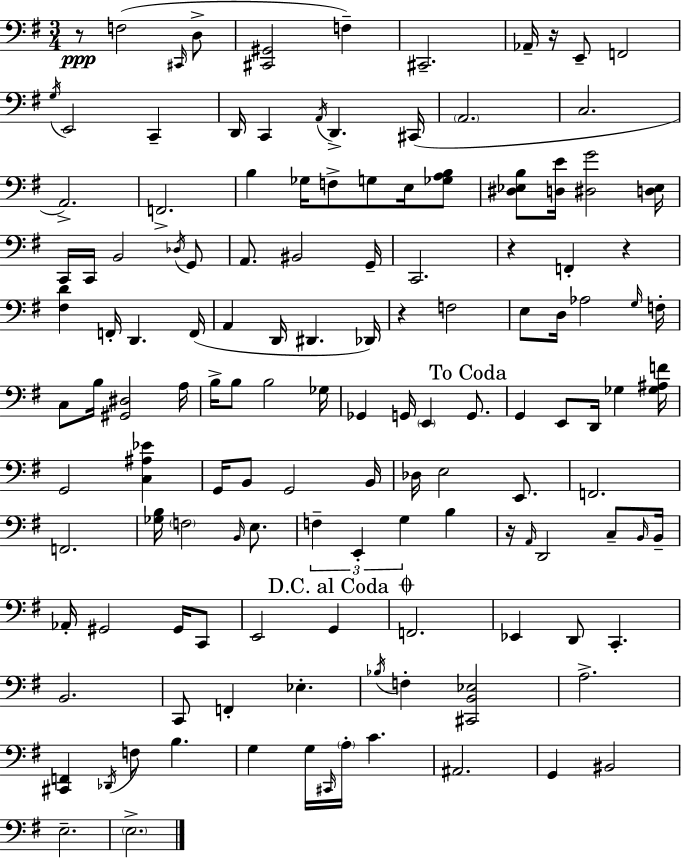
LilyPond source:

{
  \clef bass
  \numericTimeSignature
  \time 3/4
  \key g \major
  r8\ppp f2( \grace { cis,16 } d8-> | <cis, gis,>2 f4--) | cis,2.-- | aes,16-- r16 e,8-- f,2 | \break \acciaccatura { g16 } e,2 c,4-- | d,16 c,4 \acciaccatura { a,16 } d,4.-> cis,16( | \parenthesize a,2. | c2. | \break a,2.->) | f,2.-> | b4 ges16 f8-> g8 e16 <ges a b>8 | <dis ees b>8 <d e'>16 <dis g'>2 <d ees>16 | \break c,16 c,16 b,2 \acciaccatura { des16 } g,8 | a,8. bis,2 g,16-- | c,2. | r4 f,4-. r4 | \break <fis d'>4 f,16-. d,4. f,16( | a,4 d,16 dis,4. des,16) | r4 f2 | e8 d16 aes2 \grace { g16 } f16-. | \break c8 b16 <gis, dis>2 a16 | b16-> b8 b2 ges16 | ges,4 g,16 \parenthesize e,4 g,8. | \once \override Score.RehearsalMark.break-visibility = #begin-of-line-invisible \once \override Score.RehearsalMark.self-alignment-X = #RIGHT \mark "To Coda" g,4 e,8 d,16 ges4 <ges ais f'>16 | \break g,2 <c ais ees'>4 | g,16 b,8 g,2 b,16 | des16 e2 e,8. | f,2. | \break f,2. | <ges b>16 \parenthesize f2 \grace { b,16 } e8. | \tuplet 3/2 { f4-- e,4-. g4 } b4 | r16 \grace { a,16 } d,2 c8-- \grace { b,16 } b,16-- | \break aes,16-. gis,2 gis,16 c,8 | e,2 g,4 | \once \override Score.RehearsalMark.break-visibility = #begin-of-line-invisible \once \override Score.RehearsalMark.self-alignment-X = #RIGHT \mark "D.C. al Coda" <>^\markup { \musicglyph "scripts.coda" } f,2. | ees,4 d,8 c,4.-. | \break b,2. | c,8 f,4-. ees4.-. | \acciaccatura { bes16 } f4-. <cis, b, ees>2 | a2.-> | \break <cis, f,>4 \acciaccatura { des,16 } f8 b4. | g4 g16 \grace { cis,16 } \parenthesize a16-. c'4. | ais,2. | g,4 bis,2 | \break e2.-- | \parenthesize e2.-> | \bar "|."
}